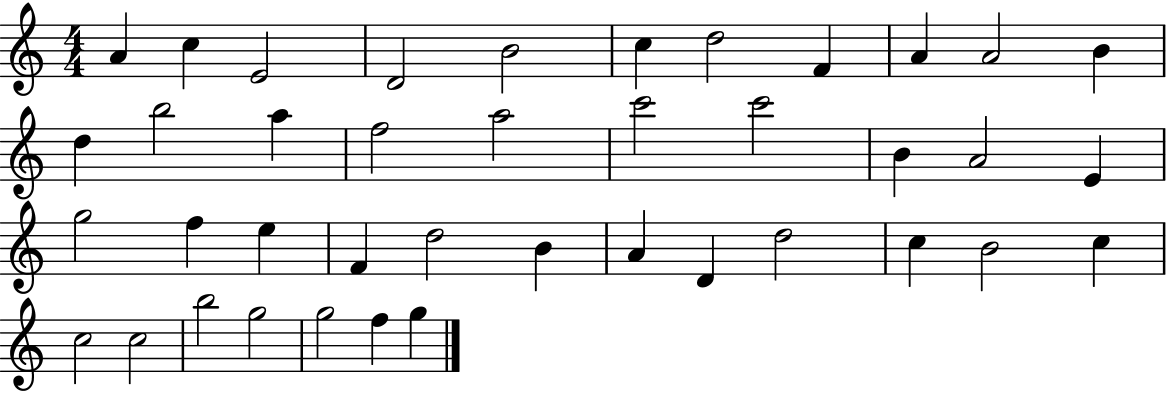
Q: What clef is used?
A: treble